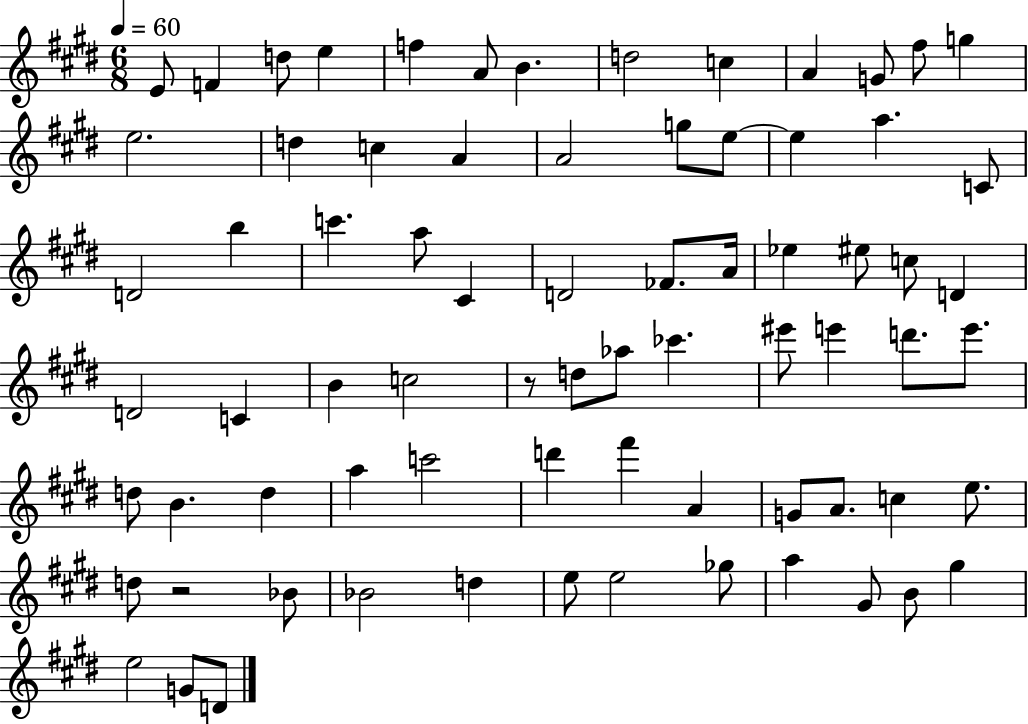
{
  \clef treble
  \numericTimeSignature
  \time 6/8
  \key e \major
  \tempo 4 = 60
  e'8 f'4 d''8 e''4 | f''4 a'8 b'4. | d''2 c''4 | a'4 g'8 fis''8 g''4 | \break e''2. | d''4 c''4 a'4 | a'2 g''8 e''8~ | e''4 a''4. c'8 | \break d'2 b''4 | c'''4. a''8 cis'4 | d'2 fes'8. a'16 | ees''4 eis''8 c''8 d'4 | \break d'2 c'4 | b'4 c''2 | r8 d''8 aes''8 ces'''4. | eis'''8 e'''4 d'''8. e'''8. | \break d''8 b'4. d''4 | a''4 c'''2 | d'''4 fis'''4 a'4 | g'8 a'8. c''4 e''8. | \break d''8 r2 bes'8 | bes'2 d''4 | e''8 e''2 ges''8 | a''4 gis'8 b'8 gis''4 | \break e''2 g'8 d'8 | \bar "|."
}